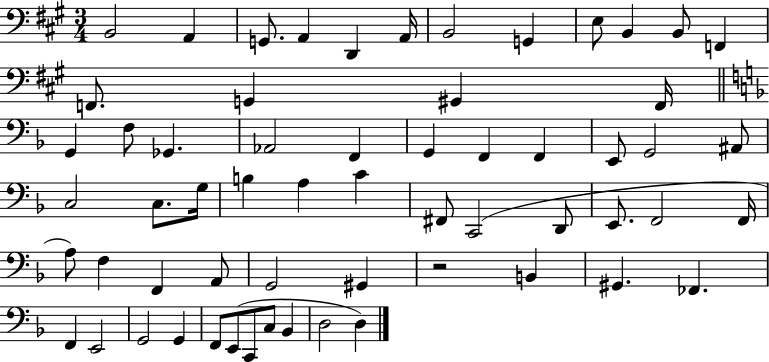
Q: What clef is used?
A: bass